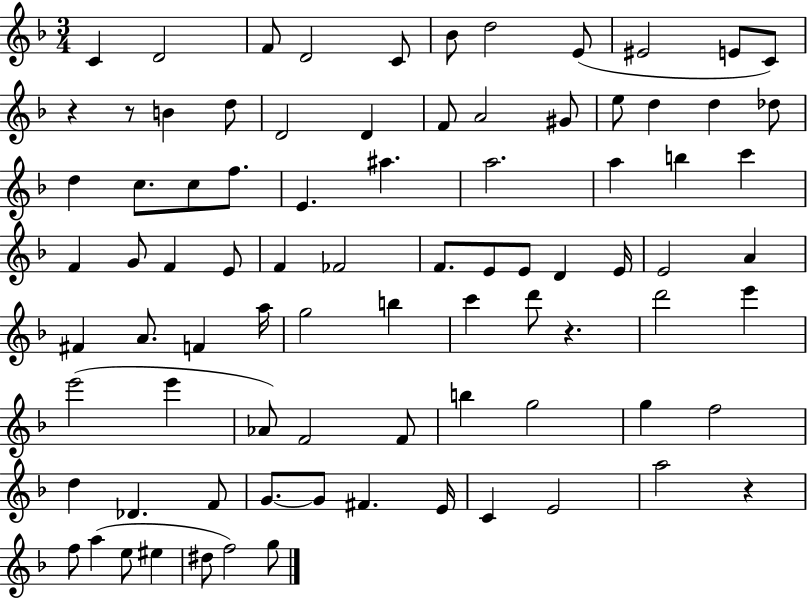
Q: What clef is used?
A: treble